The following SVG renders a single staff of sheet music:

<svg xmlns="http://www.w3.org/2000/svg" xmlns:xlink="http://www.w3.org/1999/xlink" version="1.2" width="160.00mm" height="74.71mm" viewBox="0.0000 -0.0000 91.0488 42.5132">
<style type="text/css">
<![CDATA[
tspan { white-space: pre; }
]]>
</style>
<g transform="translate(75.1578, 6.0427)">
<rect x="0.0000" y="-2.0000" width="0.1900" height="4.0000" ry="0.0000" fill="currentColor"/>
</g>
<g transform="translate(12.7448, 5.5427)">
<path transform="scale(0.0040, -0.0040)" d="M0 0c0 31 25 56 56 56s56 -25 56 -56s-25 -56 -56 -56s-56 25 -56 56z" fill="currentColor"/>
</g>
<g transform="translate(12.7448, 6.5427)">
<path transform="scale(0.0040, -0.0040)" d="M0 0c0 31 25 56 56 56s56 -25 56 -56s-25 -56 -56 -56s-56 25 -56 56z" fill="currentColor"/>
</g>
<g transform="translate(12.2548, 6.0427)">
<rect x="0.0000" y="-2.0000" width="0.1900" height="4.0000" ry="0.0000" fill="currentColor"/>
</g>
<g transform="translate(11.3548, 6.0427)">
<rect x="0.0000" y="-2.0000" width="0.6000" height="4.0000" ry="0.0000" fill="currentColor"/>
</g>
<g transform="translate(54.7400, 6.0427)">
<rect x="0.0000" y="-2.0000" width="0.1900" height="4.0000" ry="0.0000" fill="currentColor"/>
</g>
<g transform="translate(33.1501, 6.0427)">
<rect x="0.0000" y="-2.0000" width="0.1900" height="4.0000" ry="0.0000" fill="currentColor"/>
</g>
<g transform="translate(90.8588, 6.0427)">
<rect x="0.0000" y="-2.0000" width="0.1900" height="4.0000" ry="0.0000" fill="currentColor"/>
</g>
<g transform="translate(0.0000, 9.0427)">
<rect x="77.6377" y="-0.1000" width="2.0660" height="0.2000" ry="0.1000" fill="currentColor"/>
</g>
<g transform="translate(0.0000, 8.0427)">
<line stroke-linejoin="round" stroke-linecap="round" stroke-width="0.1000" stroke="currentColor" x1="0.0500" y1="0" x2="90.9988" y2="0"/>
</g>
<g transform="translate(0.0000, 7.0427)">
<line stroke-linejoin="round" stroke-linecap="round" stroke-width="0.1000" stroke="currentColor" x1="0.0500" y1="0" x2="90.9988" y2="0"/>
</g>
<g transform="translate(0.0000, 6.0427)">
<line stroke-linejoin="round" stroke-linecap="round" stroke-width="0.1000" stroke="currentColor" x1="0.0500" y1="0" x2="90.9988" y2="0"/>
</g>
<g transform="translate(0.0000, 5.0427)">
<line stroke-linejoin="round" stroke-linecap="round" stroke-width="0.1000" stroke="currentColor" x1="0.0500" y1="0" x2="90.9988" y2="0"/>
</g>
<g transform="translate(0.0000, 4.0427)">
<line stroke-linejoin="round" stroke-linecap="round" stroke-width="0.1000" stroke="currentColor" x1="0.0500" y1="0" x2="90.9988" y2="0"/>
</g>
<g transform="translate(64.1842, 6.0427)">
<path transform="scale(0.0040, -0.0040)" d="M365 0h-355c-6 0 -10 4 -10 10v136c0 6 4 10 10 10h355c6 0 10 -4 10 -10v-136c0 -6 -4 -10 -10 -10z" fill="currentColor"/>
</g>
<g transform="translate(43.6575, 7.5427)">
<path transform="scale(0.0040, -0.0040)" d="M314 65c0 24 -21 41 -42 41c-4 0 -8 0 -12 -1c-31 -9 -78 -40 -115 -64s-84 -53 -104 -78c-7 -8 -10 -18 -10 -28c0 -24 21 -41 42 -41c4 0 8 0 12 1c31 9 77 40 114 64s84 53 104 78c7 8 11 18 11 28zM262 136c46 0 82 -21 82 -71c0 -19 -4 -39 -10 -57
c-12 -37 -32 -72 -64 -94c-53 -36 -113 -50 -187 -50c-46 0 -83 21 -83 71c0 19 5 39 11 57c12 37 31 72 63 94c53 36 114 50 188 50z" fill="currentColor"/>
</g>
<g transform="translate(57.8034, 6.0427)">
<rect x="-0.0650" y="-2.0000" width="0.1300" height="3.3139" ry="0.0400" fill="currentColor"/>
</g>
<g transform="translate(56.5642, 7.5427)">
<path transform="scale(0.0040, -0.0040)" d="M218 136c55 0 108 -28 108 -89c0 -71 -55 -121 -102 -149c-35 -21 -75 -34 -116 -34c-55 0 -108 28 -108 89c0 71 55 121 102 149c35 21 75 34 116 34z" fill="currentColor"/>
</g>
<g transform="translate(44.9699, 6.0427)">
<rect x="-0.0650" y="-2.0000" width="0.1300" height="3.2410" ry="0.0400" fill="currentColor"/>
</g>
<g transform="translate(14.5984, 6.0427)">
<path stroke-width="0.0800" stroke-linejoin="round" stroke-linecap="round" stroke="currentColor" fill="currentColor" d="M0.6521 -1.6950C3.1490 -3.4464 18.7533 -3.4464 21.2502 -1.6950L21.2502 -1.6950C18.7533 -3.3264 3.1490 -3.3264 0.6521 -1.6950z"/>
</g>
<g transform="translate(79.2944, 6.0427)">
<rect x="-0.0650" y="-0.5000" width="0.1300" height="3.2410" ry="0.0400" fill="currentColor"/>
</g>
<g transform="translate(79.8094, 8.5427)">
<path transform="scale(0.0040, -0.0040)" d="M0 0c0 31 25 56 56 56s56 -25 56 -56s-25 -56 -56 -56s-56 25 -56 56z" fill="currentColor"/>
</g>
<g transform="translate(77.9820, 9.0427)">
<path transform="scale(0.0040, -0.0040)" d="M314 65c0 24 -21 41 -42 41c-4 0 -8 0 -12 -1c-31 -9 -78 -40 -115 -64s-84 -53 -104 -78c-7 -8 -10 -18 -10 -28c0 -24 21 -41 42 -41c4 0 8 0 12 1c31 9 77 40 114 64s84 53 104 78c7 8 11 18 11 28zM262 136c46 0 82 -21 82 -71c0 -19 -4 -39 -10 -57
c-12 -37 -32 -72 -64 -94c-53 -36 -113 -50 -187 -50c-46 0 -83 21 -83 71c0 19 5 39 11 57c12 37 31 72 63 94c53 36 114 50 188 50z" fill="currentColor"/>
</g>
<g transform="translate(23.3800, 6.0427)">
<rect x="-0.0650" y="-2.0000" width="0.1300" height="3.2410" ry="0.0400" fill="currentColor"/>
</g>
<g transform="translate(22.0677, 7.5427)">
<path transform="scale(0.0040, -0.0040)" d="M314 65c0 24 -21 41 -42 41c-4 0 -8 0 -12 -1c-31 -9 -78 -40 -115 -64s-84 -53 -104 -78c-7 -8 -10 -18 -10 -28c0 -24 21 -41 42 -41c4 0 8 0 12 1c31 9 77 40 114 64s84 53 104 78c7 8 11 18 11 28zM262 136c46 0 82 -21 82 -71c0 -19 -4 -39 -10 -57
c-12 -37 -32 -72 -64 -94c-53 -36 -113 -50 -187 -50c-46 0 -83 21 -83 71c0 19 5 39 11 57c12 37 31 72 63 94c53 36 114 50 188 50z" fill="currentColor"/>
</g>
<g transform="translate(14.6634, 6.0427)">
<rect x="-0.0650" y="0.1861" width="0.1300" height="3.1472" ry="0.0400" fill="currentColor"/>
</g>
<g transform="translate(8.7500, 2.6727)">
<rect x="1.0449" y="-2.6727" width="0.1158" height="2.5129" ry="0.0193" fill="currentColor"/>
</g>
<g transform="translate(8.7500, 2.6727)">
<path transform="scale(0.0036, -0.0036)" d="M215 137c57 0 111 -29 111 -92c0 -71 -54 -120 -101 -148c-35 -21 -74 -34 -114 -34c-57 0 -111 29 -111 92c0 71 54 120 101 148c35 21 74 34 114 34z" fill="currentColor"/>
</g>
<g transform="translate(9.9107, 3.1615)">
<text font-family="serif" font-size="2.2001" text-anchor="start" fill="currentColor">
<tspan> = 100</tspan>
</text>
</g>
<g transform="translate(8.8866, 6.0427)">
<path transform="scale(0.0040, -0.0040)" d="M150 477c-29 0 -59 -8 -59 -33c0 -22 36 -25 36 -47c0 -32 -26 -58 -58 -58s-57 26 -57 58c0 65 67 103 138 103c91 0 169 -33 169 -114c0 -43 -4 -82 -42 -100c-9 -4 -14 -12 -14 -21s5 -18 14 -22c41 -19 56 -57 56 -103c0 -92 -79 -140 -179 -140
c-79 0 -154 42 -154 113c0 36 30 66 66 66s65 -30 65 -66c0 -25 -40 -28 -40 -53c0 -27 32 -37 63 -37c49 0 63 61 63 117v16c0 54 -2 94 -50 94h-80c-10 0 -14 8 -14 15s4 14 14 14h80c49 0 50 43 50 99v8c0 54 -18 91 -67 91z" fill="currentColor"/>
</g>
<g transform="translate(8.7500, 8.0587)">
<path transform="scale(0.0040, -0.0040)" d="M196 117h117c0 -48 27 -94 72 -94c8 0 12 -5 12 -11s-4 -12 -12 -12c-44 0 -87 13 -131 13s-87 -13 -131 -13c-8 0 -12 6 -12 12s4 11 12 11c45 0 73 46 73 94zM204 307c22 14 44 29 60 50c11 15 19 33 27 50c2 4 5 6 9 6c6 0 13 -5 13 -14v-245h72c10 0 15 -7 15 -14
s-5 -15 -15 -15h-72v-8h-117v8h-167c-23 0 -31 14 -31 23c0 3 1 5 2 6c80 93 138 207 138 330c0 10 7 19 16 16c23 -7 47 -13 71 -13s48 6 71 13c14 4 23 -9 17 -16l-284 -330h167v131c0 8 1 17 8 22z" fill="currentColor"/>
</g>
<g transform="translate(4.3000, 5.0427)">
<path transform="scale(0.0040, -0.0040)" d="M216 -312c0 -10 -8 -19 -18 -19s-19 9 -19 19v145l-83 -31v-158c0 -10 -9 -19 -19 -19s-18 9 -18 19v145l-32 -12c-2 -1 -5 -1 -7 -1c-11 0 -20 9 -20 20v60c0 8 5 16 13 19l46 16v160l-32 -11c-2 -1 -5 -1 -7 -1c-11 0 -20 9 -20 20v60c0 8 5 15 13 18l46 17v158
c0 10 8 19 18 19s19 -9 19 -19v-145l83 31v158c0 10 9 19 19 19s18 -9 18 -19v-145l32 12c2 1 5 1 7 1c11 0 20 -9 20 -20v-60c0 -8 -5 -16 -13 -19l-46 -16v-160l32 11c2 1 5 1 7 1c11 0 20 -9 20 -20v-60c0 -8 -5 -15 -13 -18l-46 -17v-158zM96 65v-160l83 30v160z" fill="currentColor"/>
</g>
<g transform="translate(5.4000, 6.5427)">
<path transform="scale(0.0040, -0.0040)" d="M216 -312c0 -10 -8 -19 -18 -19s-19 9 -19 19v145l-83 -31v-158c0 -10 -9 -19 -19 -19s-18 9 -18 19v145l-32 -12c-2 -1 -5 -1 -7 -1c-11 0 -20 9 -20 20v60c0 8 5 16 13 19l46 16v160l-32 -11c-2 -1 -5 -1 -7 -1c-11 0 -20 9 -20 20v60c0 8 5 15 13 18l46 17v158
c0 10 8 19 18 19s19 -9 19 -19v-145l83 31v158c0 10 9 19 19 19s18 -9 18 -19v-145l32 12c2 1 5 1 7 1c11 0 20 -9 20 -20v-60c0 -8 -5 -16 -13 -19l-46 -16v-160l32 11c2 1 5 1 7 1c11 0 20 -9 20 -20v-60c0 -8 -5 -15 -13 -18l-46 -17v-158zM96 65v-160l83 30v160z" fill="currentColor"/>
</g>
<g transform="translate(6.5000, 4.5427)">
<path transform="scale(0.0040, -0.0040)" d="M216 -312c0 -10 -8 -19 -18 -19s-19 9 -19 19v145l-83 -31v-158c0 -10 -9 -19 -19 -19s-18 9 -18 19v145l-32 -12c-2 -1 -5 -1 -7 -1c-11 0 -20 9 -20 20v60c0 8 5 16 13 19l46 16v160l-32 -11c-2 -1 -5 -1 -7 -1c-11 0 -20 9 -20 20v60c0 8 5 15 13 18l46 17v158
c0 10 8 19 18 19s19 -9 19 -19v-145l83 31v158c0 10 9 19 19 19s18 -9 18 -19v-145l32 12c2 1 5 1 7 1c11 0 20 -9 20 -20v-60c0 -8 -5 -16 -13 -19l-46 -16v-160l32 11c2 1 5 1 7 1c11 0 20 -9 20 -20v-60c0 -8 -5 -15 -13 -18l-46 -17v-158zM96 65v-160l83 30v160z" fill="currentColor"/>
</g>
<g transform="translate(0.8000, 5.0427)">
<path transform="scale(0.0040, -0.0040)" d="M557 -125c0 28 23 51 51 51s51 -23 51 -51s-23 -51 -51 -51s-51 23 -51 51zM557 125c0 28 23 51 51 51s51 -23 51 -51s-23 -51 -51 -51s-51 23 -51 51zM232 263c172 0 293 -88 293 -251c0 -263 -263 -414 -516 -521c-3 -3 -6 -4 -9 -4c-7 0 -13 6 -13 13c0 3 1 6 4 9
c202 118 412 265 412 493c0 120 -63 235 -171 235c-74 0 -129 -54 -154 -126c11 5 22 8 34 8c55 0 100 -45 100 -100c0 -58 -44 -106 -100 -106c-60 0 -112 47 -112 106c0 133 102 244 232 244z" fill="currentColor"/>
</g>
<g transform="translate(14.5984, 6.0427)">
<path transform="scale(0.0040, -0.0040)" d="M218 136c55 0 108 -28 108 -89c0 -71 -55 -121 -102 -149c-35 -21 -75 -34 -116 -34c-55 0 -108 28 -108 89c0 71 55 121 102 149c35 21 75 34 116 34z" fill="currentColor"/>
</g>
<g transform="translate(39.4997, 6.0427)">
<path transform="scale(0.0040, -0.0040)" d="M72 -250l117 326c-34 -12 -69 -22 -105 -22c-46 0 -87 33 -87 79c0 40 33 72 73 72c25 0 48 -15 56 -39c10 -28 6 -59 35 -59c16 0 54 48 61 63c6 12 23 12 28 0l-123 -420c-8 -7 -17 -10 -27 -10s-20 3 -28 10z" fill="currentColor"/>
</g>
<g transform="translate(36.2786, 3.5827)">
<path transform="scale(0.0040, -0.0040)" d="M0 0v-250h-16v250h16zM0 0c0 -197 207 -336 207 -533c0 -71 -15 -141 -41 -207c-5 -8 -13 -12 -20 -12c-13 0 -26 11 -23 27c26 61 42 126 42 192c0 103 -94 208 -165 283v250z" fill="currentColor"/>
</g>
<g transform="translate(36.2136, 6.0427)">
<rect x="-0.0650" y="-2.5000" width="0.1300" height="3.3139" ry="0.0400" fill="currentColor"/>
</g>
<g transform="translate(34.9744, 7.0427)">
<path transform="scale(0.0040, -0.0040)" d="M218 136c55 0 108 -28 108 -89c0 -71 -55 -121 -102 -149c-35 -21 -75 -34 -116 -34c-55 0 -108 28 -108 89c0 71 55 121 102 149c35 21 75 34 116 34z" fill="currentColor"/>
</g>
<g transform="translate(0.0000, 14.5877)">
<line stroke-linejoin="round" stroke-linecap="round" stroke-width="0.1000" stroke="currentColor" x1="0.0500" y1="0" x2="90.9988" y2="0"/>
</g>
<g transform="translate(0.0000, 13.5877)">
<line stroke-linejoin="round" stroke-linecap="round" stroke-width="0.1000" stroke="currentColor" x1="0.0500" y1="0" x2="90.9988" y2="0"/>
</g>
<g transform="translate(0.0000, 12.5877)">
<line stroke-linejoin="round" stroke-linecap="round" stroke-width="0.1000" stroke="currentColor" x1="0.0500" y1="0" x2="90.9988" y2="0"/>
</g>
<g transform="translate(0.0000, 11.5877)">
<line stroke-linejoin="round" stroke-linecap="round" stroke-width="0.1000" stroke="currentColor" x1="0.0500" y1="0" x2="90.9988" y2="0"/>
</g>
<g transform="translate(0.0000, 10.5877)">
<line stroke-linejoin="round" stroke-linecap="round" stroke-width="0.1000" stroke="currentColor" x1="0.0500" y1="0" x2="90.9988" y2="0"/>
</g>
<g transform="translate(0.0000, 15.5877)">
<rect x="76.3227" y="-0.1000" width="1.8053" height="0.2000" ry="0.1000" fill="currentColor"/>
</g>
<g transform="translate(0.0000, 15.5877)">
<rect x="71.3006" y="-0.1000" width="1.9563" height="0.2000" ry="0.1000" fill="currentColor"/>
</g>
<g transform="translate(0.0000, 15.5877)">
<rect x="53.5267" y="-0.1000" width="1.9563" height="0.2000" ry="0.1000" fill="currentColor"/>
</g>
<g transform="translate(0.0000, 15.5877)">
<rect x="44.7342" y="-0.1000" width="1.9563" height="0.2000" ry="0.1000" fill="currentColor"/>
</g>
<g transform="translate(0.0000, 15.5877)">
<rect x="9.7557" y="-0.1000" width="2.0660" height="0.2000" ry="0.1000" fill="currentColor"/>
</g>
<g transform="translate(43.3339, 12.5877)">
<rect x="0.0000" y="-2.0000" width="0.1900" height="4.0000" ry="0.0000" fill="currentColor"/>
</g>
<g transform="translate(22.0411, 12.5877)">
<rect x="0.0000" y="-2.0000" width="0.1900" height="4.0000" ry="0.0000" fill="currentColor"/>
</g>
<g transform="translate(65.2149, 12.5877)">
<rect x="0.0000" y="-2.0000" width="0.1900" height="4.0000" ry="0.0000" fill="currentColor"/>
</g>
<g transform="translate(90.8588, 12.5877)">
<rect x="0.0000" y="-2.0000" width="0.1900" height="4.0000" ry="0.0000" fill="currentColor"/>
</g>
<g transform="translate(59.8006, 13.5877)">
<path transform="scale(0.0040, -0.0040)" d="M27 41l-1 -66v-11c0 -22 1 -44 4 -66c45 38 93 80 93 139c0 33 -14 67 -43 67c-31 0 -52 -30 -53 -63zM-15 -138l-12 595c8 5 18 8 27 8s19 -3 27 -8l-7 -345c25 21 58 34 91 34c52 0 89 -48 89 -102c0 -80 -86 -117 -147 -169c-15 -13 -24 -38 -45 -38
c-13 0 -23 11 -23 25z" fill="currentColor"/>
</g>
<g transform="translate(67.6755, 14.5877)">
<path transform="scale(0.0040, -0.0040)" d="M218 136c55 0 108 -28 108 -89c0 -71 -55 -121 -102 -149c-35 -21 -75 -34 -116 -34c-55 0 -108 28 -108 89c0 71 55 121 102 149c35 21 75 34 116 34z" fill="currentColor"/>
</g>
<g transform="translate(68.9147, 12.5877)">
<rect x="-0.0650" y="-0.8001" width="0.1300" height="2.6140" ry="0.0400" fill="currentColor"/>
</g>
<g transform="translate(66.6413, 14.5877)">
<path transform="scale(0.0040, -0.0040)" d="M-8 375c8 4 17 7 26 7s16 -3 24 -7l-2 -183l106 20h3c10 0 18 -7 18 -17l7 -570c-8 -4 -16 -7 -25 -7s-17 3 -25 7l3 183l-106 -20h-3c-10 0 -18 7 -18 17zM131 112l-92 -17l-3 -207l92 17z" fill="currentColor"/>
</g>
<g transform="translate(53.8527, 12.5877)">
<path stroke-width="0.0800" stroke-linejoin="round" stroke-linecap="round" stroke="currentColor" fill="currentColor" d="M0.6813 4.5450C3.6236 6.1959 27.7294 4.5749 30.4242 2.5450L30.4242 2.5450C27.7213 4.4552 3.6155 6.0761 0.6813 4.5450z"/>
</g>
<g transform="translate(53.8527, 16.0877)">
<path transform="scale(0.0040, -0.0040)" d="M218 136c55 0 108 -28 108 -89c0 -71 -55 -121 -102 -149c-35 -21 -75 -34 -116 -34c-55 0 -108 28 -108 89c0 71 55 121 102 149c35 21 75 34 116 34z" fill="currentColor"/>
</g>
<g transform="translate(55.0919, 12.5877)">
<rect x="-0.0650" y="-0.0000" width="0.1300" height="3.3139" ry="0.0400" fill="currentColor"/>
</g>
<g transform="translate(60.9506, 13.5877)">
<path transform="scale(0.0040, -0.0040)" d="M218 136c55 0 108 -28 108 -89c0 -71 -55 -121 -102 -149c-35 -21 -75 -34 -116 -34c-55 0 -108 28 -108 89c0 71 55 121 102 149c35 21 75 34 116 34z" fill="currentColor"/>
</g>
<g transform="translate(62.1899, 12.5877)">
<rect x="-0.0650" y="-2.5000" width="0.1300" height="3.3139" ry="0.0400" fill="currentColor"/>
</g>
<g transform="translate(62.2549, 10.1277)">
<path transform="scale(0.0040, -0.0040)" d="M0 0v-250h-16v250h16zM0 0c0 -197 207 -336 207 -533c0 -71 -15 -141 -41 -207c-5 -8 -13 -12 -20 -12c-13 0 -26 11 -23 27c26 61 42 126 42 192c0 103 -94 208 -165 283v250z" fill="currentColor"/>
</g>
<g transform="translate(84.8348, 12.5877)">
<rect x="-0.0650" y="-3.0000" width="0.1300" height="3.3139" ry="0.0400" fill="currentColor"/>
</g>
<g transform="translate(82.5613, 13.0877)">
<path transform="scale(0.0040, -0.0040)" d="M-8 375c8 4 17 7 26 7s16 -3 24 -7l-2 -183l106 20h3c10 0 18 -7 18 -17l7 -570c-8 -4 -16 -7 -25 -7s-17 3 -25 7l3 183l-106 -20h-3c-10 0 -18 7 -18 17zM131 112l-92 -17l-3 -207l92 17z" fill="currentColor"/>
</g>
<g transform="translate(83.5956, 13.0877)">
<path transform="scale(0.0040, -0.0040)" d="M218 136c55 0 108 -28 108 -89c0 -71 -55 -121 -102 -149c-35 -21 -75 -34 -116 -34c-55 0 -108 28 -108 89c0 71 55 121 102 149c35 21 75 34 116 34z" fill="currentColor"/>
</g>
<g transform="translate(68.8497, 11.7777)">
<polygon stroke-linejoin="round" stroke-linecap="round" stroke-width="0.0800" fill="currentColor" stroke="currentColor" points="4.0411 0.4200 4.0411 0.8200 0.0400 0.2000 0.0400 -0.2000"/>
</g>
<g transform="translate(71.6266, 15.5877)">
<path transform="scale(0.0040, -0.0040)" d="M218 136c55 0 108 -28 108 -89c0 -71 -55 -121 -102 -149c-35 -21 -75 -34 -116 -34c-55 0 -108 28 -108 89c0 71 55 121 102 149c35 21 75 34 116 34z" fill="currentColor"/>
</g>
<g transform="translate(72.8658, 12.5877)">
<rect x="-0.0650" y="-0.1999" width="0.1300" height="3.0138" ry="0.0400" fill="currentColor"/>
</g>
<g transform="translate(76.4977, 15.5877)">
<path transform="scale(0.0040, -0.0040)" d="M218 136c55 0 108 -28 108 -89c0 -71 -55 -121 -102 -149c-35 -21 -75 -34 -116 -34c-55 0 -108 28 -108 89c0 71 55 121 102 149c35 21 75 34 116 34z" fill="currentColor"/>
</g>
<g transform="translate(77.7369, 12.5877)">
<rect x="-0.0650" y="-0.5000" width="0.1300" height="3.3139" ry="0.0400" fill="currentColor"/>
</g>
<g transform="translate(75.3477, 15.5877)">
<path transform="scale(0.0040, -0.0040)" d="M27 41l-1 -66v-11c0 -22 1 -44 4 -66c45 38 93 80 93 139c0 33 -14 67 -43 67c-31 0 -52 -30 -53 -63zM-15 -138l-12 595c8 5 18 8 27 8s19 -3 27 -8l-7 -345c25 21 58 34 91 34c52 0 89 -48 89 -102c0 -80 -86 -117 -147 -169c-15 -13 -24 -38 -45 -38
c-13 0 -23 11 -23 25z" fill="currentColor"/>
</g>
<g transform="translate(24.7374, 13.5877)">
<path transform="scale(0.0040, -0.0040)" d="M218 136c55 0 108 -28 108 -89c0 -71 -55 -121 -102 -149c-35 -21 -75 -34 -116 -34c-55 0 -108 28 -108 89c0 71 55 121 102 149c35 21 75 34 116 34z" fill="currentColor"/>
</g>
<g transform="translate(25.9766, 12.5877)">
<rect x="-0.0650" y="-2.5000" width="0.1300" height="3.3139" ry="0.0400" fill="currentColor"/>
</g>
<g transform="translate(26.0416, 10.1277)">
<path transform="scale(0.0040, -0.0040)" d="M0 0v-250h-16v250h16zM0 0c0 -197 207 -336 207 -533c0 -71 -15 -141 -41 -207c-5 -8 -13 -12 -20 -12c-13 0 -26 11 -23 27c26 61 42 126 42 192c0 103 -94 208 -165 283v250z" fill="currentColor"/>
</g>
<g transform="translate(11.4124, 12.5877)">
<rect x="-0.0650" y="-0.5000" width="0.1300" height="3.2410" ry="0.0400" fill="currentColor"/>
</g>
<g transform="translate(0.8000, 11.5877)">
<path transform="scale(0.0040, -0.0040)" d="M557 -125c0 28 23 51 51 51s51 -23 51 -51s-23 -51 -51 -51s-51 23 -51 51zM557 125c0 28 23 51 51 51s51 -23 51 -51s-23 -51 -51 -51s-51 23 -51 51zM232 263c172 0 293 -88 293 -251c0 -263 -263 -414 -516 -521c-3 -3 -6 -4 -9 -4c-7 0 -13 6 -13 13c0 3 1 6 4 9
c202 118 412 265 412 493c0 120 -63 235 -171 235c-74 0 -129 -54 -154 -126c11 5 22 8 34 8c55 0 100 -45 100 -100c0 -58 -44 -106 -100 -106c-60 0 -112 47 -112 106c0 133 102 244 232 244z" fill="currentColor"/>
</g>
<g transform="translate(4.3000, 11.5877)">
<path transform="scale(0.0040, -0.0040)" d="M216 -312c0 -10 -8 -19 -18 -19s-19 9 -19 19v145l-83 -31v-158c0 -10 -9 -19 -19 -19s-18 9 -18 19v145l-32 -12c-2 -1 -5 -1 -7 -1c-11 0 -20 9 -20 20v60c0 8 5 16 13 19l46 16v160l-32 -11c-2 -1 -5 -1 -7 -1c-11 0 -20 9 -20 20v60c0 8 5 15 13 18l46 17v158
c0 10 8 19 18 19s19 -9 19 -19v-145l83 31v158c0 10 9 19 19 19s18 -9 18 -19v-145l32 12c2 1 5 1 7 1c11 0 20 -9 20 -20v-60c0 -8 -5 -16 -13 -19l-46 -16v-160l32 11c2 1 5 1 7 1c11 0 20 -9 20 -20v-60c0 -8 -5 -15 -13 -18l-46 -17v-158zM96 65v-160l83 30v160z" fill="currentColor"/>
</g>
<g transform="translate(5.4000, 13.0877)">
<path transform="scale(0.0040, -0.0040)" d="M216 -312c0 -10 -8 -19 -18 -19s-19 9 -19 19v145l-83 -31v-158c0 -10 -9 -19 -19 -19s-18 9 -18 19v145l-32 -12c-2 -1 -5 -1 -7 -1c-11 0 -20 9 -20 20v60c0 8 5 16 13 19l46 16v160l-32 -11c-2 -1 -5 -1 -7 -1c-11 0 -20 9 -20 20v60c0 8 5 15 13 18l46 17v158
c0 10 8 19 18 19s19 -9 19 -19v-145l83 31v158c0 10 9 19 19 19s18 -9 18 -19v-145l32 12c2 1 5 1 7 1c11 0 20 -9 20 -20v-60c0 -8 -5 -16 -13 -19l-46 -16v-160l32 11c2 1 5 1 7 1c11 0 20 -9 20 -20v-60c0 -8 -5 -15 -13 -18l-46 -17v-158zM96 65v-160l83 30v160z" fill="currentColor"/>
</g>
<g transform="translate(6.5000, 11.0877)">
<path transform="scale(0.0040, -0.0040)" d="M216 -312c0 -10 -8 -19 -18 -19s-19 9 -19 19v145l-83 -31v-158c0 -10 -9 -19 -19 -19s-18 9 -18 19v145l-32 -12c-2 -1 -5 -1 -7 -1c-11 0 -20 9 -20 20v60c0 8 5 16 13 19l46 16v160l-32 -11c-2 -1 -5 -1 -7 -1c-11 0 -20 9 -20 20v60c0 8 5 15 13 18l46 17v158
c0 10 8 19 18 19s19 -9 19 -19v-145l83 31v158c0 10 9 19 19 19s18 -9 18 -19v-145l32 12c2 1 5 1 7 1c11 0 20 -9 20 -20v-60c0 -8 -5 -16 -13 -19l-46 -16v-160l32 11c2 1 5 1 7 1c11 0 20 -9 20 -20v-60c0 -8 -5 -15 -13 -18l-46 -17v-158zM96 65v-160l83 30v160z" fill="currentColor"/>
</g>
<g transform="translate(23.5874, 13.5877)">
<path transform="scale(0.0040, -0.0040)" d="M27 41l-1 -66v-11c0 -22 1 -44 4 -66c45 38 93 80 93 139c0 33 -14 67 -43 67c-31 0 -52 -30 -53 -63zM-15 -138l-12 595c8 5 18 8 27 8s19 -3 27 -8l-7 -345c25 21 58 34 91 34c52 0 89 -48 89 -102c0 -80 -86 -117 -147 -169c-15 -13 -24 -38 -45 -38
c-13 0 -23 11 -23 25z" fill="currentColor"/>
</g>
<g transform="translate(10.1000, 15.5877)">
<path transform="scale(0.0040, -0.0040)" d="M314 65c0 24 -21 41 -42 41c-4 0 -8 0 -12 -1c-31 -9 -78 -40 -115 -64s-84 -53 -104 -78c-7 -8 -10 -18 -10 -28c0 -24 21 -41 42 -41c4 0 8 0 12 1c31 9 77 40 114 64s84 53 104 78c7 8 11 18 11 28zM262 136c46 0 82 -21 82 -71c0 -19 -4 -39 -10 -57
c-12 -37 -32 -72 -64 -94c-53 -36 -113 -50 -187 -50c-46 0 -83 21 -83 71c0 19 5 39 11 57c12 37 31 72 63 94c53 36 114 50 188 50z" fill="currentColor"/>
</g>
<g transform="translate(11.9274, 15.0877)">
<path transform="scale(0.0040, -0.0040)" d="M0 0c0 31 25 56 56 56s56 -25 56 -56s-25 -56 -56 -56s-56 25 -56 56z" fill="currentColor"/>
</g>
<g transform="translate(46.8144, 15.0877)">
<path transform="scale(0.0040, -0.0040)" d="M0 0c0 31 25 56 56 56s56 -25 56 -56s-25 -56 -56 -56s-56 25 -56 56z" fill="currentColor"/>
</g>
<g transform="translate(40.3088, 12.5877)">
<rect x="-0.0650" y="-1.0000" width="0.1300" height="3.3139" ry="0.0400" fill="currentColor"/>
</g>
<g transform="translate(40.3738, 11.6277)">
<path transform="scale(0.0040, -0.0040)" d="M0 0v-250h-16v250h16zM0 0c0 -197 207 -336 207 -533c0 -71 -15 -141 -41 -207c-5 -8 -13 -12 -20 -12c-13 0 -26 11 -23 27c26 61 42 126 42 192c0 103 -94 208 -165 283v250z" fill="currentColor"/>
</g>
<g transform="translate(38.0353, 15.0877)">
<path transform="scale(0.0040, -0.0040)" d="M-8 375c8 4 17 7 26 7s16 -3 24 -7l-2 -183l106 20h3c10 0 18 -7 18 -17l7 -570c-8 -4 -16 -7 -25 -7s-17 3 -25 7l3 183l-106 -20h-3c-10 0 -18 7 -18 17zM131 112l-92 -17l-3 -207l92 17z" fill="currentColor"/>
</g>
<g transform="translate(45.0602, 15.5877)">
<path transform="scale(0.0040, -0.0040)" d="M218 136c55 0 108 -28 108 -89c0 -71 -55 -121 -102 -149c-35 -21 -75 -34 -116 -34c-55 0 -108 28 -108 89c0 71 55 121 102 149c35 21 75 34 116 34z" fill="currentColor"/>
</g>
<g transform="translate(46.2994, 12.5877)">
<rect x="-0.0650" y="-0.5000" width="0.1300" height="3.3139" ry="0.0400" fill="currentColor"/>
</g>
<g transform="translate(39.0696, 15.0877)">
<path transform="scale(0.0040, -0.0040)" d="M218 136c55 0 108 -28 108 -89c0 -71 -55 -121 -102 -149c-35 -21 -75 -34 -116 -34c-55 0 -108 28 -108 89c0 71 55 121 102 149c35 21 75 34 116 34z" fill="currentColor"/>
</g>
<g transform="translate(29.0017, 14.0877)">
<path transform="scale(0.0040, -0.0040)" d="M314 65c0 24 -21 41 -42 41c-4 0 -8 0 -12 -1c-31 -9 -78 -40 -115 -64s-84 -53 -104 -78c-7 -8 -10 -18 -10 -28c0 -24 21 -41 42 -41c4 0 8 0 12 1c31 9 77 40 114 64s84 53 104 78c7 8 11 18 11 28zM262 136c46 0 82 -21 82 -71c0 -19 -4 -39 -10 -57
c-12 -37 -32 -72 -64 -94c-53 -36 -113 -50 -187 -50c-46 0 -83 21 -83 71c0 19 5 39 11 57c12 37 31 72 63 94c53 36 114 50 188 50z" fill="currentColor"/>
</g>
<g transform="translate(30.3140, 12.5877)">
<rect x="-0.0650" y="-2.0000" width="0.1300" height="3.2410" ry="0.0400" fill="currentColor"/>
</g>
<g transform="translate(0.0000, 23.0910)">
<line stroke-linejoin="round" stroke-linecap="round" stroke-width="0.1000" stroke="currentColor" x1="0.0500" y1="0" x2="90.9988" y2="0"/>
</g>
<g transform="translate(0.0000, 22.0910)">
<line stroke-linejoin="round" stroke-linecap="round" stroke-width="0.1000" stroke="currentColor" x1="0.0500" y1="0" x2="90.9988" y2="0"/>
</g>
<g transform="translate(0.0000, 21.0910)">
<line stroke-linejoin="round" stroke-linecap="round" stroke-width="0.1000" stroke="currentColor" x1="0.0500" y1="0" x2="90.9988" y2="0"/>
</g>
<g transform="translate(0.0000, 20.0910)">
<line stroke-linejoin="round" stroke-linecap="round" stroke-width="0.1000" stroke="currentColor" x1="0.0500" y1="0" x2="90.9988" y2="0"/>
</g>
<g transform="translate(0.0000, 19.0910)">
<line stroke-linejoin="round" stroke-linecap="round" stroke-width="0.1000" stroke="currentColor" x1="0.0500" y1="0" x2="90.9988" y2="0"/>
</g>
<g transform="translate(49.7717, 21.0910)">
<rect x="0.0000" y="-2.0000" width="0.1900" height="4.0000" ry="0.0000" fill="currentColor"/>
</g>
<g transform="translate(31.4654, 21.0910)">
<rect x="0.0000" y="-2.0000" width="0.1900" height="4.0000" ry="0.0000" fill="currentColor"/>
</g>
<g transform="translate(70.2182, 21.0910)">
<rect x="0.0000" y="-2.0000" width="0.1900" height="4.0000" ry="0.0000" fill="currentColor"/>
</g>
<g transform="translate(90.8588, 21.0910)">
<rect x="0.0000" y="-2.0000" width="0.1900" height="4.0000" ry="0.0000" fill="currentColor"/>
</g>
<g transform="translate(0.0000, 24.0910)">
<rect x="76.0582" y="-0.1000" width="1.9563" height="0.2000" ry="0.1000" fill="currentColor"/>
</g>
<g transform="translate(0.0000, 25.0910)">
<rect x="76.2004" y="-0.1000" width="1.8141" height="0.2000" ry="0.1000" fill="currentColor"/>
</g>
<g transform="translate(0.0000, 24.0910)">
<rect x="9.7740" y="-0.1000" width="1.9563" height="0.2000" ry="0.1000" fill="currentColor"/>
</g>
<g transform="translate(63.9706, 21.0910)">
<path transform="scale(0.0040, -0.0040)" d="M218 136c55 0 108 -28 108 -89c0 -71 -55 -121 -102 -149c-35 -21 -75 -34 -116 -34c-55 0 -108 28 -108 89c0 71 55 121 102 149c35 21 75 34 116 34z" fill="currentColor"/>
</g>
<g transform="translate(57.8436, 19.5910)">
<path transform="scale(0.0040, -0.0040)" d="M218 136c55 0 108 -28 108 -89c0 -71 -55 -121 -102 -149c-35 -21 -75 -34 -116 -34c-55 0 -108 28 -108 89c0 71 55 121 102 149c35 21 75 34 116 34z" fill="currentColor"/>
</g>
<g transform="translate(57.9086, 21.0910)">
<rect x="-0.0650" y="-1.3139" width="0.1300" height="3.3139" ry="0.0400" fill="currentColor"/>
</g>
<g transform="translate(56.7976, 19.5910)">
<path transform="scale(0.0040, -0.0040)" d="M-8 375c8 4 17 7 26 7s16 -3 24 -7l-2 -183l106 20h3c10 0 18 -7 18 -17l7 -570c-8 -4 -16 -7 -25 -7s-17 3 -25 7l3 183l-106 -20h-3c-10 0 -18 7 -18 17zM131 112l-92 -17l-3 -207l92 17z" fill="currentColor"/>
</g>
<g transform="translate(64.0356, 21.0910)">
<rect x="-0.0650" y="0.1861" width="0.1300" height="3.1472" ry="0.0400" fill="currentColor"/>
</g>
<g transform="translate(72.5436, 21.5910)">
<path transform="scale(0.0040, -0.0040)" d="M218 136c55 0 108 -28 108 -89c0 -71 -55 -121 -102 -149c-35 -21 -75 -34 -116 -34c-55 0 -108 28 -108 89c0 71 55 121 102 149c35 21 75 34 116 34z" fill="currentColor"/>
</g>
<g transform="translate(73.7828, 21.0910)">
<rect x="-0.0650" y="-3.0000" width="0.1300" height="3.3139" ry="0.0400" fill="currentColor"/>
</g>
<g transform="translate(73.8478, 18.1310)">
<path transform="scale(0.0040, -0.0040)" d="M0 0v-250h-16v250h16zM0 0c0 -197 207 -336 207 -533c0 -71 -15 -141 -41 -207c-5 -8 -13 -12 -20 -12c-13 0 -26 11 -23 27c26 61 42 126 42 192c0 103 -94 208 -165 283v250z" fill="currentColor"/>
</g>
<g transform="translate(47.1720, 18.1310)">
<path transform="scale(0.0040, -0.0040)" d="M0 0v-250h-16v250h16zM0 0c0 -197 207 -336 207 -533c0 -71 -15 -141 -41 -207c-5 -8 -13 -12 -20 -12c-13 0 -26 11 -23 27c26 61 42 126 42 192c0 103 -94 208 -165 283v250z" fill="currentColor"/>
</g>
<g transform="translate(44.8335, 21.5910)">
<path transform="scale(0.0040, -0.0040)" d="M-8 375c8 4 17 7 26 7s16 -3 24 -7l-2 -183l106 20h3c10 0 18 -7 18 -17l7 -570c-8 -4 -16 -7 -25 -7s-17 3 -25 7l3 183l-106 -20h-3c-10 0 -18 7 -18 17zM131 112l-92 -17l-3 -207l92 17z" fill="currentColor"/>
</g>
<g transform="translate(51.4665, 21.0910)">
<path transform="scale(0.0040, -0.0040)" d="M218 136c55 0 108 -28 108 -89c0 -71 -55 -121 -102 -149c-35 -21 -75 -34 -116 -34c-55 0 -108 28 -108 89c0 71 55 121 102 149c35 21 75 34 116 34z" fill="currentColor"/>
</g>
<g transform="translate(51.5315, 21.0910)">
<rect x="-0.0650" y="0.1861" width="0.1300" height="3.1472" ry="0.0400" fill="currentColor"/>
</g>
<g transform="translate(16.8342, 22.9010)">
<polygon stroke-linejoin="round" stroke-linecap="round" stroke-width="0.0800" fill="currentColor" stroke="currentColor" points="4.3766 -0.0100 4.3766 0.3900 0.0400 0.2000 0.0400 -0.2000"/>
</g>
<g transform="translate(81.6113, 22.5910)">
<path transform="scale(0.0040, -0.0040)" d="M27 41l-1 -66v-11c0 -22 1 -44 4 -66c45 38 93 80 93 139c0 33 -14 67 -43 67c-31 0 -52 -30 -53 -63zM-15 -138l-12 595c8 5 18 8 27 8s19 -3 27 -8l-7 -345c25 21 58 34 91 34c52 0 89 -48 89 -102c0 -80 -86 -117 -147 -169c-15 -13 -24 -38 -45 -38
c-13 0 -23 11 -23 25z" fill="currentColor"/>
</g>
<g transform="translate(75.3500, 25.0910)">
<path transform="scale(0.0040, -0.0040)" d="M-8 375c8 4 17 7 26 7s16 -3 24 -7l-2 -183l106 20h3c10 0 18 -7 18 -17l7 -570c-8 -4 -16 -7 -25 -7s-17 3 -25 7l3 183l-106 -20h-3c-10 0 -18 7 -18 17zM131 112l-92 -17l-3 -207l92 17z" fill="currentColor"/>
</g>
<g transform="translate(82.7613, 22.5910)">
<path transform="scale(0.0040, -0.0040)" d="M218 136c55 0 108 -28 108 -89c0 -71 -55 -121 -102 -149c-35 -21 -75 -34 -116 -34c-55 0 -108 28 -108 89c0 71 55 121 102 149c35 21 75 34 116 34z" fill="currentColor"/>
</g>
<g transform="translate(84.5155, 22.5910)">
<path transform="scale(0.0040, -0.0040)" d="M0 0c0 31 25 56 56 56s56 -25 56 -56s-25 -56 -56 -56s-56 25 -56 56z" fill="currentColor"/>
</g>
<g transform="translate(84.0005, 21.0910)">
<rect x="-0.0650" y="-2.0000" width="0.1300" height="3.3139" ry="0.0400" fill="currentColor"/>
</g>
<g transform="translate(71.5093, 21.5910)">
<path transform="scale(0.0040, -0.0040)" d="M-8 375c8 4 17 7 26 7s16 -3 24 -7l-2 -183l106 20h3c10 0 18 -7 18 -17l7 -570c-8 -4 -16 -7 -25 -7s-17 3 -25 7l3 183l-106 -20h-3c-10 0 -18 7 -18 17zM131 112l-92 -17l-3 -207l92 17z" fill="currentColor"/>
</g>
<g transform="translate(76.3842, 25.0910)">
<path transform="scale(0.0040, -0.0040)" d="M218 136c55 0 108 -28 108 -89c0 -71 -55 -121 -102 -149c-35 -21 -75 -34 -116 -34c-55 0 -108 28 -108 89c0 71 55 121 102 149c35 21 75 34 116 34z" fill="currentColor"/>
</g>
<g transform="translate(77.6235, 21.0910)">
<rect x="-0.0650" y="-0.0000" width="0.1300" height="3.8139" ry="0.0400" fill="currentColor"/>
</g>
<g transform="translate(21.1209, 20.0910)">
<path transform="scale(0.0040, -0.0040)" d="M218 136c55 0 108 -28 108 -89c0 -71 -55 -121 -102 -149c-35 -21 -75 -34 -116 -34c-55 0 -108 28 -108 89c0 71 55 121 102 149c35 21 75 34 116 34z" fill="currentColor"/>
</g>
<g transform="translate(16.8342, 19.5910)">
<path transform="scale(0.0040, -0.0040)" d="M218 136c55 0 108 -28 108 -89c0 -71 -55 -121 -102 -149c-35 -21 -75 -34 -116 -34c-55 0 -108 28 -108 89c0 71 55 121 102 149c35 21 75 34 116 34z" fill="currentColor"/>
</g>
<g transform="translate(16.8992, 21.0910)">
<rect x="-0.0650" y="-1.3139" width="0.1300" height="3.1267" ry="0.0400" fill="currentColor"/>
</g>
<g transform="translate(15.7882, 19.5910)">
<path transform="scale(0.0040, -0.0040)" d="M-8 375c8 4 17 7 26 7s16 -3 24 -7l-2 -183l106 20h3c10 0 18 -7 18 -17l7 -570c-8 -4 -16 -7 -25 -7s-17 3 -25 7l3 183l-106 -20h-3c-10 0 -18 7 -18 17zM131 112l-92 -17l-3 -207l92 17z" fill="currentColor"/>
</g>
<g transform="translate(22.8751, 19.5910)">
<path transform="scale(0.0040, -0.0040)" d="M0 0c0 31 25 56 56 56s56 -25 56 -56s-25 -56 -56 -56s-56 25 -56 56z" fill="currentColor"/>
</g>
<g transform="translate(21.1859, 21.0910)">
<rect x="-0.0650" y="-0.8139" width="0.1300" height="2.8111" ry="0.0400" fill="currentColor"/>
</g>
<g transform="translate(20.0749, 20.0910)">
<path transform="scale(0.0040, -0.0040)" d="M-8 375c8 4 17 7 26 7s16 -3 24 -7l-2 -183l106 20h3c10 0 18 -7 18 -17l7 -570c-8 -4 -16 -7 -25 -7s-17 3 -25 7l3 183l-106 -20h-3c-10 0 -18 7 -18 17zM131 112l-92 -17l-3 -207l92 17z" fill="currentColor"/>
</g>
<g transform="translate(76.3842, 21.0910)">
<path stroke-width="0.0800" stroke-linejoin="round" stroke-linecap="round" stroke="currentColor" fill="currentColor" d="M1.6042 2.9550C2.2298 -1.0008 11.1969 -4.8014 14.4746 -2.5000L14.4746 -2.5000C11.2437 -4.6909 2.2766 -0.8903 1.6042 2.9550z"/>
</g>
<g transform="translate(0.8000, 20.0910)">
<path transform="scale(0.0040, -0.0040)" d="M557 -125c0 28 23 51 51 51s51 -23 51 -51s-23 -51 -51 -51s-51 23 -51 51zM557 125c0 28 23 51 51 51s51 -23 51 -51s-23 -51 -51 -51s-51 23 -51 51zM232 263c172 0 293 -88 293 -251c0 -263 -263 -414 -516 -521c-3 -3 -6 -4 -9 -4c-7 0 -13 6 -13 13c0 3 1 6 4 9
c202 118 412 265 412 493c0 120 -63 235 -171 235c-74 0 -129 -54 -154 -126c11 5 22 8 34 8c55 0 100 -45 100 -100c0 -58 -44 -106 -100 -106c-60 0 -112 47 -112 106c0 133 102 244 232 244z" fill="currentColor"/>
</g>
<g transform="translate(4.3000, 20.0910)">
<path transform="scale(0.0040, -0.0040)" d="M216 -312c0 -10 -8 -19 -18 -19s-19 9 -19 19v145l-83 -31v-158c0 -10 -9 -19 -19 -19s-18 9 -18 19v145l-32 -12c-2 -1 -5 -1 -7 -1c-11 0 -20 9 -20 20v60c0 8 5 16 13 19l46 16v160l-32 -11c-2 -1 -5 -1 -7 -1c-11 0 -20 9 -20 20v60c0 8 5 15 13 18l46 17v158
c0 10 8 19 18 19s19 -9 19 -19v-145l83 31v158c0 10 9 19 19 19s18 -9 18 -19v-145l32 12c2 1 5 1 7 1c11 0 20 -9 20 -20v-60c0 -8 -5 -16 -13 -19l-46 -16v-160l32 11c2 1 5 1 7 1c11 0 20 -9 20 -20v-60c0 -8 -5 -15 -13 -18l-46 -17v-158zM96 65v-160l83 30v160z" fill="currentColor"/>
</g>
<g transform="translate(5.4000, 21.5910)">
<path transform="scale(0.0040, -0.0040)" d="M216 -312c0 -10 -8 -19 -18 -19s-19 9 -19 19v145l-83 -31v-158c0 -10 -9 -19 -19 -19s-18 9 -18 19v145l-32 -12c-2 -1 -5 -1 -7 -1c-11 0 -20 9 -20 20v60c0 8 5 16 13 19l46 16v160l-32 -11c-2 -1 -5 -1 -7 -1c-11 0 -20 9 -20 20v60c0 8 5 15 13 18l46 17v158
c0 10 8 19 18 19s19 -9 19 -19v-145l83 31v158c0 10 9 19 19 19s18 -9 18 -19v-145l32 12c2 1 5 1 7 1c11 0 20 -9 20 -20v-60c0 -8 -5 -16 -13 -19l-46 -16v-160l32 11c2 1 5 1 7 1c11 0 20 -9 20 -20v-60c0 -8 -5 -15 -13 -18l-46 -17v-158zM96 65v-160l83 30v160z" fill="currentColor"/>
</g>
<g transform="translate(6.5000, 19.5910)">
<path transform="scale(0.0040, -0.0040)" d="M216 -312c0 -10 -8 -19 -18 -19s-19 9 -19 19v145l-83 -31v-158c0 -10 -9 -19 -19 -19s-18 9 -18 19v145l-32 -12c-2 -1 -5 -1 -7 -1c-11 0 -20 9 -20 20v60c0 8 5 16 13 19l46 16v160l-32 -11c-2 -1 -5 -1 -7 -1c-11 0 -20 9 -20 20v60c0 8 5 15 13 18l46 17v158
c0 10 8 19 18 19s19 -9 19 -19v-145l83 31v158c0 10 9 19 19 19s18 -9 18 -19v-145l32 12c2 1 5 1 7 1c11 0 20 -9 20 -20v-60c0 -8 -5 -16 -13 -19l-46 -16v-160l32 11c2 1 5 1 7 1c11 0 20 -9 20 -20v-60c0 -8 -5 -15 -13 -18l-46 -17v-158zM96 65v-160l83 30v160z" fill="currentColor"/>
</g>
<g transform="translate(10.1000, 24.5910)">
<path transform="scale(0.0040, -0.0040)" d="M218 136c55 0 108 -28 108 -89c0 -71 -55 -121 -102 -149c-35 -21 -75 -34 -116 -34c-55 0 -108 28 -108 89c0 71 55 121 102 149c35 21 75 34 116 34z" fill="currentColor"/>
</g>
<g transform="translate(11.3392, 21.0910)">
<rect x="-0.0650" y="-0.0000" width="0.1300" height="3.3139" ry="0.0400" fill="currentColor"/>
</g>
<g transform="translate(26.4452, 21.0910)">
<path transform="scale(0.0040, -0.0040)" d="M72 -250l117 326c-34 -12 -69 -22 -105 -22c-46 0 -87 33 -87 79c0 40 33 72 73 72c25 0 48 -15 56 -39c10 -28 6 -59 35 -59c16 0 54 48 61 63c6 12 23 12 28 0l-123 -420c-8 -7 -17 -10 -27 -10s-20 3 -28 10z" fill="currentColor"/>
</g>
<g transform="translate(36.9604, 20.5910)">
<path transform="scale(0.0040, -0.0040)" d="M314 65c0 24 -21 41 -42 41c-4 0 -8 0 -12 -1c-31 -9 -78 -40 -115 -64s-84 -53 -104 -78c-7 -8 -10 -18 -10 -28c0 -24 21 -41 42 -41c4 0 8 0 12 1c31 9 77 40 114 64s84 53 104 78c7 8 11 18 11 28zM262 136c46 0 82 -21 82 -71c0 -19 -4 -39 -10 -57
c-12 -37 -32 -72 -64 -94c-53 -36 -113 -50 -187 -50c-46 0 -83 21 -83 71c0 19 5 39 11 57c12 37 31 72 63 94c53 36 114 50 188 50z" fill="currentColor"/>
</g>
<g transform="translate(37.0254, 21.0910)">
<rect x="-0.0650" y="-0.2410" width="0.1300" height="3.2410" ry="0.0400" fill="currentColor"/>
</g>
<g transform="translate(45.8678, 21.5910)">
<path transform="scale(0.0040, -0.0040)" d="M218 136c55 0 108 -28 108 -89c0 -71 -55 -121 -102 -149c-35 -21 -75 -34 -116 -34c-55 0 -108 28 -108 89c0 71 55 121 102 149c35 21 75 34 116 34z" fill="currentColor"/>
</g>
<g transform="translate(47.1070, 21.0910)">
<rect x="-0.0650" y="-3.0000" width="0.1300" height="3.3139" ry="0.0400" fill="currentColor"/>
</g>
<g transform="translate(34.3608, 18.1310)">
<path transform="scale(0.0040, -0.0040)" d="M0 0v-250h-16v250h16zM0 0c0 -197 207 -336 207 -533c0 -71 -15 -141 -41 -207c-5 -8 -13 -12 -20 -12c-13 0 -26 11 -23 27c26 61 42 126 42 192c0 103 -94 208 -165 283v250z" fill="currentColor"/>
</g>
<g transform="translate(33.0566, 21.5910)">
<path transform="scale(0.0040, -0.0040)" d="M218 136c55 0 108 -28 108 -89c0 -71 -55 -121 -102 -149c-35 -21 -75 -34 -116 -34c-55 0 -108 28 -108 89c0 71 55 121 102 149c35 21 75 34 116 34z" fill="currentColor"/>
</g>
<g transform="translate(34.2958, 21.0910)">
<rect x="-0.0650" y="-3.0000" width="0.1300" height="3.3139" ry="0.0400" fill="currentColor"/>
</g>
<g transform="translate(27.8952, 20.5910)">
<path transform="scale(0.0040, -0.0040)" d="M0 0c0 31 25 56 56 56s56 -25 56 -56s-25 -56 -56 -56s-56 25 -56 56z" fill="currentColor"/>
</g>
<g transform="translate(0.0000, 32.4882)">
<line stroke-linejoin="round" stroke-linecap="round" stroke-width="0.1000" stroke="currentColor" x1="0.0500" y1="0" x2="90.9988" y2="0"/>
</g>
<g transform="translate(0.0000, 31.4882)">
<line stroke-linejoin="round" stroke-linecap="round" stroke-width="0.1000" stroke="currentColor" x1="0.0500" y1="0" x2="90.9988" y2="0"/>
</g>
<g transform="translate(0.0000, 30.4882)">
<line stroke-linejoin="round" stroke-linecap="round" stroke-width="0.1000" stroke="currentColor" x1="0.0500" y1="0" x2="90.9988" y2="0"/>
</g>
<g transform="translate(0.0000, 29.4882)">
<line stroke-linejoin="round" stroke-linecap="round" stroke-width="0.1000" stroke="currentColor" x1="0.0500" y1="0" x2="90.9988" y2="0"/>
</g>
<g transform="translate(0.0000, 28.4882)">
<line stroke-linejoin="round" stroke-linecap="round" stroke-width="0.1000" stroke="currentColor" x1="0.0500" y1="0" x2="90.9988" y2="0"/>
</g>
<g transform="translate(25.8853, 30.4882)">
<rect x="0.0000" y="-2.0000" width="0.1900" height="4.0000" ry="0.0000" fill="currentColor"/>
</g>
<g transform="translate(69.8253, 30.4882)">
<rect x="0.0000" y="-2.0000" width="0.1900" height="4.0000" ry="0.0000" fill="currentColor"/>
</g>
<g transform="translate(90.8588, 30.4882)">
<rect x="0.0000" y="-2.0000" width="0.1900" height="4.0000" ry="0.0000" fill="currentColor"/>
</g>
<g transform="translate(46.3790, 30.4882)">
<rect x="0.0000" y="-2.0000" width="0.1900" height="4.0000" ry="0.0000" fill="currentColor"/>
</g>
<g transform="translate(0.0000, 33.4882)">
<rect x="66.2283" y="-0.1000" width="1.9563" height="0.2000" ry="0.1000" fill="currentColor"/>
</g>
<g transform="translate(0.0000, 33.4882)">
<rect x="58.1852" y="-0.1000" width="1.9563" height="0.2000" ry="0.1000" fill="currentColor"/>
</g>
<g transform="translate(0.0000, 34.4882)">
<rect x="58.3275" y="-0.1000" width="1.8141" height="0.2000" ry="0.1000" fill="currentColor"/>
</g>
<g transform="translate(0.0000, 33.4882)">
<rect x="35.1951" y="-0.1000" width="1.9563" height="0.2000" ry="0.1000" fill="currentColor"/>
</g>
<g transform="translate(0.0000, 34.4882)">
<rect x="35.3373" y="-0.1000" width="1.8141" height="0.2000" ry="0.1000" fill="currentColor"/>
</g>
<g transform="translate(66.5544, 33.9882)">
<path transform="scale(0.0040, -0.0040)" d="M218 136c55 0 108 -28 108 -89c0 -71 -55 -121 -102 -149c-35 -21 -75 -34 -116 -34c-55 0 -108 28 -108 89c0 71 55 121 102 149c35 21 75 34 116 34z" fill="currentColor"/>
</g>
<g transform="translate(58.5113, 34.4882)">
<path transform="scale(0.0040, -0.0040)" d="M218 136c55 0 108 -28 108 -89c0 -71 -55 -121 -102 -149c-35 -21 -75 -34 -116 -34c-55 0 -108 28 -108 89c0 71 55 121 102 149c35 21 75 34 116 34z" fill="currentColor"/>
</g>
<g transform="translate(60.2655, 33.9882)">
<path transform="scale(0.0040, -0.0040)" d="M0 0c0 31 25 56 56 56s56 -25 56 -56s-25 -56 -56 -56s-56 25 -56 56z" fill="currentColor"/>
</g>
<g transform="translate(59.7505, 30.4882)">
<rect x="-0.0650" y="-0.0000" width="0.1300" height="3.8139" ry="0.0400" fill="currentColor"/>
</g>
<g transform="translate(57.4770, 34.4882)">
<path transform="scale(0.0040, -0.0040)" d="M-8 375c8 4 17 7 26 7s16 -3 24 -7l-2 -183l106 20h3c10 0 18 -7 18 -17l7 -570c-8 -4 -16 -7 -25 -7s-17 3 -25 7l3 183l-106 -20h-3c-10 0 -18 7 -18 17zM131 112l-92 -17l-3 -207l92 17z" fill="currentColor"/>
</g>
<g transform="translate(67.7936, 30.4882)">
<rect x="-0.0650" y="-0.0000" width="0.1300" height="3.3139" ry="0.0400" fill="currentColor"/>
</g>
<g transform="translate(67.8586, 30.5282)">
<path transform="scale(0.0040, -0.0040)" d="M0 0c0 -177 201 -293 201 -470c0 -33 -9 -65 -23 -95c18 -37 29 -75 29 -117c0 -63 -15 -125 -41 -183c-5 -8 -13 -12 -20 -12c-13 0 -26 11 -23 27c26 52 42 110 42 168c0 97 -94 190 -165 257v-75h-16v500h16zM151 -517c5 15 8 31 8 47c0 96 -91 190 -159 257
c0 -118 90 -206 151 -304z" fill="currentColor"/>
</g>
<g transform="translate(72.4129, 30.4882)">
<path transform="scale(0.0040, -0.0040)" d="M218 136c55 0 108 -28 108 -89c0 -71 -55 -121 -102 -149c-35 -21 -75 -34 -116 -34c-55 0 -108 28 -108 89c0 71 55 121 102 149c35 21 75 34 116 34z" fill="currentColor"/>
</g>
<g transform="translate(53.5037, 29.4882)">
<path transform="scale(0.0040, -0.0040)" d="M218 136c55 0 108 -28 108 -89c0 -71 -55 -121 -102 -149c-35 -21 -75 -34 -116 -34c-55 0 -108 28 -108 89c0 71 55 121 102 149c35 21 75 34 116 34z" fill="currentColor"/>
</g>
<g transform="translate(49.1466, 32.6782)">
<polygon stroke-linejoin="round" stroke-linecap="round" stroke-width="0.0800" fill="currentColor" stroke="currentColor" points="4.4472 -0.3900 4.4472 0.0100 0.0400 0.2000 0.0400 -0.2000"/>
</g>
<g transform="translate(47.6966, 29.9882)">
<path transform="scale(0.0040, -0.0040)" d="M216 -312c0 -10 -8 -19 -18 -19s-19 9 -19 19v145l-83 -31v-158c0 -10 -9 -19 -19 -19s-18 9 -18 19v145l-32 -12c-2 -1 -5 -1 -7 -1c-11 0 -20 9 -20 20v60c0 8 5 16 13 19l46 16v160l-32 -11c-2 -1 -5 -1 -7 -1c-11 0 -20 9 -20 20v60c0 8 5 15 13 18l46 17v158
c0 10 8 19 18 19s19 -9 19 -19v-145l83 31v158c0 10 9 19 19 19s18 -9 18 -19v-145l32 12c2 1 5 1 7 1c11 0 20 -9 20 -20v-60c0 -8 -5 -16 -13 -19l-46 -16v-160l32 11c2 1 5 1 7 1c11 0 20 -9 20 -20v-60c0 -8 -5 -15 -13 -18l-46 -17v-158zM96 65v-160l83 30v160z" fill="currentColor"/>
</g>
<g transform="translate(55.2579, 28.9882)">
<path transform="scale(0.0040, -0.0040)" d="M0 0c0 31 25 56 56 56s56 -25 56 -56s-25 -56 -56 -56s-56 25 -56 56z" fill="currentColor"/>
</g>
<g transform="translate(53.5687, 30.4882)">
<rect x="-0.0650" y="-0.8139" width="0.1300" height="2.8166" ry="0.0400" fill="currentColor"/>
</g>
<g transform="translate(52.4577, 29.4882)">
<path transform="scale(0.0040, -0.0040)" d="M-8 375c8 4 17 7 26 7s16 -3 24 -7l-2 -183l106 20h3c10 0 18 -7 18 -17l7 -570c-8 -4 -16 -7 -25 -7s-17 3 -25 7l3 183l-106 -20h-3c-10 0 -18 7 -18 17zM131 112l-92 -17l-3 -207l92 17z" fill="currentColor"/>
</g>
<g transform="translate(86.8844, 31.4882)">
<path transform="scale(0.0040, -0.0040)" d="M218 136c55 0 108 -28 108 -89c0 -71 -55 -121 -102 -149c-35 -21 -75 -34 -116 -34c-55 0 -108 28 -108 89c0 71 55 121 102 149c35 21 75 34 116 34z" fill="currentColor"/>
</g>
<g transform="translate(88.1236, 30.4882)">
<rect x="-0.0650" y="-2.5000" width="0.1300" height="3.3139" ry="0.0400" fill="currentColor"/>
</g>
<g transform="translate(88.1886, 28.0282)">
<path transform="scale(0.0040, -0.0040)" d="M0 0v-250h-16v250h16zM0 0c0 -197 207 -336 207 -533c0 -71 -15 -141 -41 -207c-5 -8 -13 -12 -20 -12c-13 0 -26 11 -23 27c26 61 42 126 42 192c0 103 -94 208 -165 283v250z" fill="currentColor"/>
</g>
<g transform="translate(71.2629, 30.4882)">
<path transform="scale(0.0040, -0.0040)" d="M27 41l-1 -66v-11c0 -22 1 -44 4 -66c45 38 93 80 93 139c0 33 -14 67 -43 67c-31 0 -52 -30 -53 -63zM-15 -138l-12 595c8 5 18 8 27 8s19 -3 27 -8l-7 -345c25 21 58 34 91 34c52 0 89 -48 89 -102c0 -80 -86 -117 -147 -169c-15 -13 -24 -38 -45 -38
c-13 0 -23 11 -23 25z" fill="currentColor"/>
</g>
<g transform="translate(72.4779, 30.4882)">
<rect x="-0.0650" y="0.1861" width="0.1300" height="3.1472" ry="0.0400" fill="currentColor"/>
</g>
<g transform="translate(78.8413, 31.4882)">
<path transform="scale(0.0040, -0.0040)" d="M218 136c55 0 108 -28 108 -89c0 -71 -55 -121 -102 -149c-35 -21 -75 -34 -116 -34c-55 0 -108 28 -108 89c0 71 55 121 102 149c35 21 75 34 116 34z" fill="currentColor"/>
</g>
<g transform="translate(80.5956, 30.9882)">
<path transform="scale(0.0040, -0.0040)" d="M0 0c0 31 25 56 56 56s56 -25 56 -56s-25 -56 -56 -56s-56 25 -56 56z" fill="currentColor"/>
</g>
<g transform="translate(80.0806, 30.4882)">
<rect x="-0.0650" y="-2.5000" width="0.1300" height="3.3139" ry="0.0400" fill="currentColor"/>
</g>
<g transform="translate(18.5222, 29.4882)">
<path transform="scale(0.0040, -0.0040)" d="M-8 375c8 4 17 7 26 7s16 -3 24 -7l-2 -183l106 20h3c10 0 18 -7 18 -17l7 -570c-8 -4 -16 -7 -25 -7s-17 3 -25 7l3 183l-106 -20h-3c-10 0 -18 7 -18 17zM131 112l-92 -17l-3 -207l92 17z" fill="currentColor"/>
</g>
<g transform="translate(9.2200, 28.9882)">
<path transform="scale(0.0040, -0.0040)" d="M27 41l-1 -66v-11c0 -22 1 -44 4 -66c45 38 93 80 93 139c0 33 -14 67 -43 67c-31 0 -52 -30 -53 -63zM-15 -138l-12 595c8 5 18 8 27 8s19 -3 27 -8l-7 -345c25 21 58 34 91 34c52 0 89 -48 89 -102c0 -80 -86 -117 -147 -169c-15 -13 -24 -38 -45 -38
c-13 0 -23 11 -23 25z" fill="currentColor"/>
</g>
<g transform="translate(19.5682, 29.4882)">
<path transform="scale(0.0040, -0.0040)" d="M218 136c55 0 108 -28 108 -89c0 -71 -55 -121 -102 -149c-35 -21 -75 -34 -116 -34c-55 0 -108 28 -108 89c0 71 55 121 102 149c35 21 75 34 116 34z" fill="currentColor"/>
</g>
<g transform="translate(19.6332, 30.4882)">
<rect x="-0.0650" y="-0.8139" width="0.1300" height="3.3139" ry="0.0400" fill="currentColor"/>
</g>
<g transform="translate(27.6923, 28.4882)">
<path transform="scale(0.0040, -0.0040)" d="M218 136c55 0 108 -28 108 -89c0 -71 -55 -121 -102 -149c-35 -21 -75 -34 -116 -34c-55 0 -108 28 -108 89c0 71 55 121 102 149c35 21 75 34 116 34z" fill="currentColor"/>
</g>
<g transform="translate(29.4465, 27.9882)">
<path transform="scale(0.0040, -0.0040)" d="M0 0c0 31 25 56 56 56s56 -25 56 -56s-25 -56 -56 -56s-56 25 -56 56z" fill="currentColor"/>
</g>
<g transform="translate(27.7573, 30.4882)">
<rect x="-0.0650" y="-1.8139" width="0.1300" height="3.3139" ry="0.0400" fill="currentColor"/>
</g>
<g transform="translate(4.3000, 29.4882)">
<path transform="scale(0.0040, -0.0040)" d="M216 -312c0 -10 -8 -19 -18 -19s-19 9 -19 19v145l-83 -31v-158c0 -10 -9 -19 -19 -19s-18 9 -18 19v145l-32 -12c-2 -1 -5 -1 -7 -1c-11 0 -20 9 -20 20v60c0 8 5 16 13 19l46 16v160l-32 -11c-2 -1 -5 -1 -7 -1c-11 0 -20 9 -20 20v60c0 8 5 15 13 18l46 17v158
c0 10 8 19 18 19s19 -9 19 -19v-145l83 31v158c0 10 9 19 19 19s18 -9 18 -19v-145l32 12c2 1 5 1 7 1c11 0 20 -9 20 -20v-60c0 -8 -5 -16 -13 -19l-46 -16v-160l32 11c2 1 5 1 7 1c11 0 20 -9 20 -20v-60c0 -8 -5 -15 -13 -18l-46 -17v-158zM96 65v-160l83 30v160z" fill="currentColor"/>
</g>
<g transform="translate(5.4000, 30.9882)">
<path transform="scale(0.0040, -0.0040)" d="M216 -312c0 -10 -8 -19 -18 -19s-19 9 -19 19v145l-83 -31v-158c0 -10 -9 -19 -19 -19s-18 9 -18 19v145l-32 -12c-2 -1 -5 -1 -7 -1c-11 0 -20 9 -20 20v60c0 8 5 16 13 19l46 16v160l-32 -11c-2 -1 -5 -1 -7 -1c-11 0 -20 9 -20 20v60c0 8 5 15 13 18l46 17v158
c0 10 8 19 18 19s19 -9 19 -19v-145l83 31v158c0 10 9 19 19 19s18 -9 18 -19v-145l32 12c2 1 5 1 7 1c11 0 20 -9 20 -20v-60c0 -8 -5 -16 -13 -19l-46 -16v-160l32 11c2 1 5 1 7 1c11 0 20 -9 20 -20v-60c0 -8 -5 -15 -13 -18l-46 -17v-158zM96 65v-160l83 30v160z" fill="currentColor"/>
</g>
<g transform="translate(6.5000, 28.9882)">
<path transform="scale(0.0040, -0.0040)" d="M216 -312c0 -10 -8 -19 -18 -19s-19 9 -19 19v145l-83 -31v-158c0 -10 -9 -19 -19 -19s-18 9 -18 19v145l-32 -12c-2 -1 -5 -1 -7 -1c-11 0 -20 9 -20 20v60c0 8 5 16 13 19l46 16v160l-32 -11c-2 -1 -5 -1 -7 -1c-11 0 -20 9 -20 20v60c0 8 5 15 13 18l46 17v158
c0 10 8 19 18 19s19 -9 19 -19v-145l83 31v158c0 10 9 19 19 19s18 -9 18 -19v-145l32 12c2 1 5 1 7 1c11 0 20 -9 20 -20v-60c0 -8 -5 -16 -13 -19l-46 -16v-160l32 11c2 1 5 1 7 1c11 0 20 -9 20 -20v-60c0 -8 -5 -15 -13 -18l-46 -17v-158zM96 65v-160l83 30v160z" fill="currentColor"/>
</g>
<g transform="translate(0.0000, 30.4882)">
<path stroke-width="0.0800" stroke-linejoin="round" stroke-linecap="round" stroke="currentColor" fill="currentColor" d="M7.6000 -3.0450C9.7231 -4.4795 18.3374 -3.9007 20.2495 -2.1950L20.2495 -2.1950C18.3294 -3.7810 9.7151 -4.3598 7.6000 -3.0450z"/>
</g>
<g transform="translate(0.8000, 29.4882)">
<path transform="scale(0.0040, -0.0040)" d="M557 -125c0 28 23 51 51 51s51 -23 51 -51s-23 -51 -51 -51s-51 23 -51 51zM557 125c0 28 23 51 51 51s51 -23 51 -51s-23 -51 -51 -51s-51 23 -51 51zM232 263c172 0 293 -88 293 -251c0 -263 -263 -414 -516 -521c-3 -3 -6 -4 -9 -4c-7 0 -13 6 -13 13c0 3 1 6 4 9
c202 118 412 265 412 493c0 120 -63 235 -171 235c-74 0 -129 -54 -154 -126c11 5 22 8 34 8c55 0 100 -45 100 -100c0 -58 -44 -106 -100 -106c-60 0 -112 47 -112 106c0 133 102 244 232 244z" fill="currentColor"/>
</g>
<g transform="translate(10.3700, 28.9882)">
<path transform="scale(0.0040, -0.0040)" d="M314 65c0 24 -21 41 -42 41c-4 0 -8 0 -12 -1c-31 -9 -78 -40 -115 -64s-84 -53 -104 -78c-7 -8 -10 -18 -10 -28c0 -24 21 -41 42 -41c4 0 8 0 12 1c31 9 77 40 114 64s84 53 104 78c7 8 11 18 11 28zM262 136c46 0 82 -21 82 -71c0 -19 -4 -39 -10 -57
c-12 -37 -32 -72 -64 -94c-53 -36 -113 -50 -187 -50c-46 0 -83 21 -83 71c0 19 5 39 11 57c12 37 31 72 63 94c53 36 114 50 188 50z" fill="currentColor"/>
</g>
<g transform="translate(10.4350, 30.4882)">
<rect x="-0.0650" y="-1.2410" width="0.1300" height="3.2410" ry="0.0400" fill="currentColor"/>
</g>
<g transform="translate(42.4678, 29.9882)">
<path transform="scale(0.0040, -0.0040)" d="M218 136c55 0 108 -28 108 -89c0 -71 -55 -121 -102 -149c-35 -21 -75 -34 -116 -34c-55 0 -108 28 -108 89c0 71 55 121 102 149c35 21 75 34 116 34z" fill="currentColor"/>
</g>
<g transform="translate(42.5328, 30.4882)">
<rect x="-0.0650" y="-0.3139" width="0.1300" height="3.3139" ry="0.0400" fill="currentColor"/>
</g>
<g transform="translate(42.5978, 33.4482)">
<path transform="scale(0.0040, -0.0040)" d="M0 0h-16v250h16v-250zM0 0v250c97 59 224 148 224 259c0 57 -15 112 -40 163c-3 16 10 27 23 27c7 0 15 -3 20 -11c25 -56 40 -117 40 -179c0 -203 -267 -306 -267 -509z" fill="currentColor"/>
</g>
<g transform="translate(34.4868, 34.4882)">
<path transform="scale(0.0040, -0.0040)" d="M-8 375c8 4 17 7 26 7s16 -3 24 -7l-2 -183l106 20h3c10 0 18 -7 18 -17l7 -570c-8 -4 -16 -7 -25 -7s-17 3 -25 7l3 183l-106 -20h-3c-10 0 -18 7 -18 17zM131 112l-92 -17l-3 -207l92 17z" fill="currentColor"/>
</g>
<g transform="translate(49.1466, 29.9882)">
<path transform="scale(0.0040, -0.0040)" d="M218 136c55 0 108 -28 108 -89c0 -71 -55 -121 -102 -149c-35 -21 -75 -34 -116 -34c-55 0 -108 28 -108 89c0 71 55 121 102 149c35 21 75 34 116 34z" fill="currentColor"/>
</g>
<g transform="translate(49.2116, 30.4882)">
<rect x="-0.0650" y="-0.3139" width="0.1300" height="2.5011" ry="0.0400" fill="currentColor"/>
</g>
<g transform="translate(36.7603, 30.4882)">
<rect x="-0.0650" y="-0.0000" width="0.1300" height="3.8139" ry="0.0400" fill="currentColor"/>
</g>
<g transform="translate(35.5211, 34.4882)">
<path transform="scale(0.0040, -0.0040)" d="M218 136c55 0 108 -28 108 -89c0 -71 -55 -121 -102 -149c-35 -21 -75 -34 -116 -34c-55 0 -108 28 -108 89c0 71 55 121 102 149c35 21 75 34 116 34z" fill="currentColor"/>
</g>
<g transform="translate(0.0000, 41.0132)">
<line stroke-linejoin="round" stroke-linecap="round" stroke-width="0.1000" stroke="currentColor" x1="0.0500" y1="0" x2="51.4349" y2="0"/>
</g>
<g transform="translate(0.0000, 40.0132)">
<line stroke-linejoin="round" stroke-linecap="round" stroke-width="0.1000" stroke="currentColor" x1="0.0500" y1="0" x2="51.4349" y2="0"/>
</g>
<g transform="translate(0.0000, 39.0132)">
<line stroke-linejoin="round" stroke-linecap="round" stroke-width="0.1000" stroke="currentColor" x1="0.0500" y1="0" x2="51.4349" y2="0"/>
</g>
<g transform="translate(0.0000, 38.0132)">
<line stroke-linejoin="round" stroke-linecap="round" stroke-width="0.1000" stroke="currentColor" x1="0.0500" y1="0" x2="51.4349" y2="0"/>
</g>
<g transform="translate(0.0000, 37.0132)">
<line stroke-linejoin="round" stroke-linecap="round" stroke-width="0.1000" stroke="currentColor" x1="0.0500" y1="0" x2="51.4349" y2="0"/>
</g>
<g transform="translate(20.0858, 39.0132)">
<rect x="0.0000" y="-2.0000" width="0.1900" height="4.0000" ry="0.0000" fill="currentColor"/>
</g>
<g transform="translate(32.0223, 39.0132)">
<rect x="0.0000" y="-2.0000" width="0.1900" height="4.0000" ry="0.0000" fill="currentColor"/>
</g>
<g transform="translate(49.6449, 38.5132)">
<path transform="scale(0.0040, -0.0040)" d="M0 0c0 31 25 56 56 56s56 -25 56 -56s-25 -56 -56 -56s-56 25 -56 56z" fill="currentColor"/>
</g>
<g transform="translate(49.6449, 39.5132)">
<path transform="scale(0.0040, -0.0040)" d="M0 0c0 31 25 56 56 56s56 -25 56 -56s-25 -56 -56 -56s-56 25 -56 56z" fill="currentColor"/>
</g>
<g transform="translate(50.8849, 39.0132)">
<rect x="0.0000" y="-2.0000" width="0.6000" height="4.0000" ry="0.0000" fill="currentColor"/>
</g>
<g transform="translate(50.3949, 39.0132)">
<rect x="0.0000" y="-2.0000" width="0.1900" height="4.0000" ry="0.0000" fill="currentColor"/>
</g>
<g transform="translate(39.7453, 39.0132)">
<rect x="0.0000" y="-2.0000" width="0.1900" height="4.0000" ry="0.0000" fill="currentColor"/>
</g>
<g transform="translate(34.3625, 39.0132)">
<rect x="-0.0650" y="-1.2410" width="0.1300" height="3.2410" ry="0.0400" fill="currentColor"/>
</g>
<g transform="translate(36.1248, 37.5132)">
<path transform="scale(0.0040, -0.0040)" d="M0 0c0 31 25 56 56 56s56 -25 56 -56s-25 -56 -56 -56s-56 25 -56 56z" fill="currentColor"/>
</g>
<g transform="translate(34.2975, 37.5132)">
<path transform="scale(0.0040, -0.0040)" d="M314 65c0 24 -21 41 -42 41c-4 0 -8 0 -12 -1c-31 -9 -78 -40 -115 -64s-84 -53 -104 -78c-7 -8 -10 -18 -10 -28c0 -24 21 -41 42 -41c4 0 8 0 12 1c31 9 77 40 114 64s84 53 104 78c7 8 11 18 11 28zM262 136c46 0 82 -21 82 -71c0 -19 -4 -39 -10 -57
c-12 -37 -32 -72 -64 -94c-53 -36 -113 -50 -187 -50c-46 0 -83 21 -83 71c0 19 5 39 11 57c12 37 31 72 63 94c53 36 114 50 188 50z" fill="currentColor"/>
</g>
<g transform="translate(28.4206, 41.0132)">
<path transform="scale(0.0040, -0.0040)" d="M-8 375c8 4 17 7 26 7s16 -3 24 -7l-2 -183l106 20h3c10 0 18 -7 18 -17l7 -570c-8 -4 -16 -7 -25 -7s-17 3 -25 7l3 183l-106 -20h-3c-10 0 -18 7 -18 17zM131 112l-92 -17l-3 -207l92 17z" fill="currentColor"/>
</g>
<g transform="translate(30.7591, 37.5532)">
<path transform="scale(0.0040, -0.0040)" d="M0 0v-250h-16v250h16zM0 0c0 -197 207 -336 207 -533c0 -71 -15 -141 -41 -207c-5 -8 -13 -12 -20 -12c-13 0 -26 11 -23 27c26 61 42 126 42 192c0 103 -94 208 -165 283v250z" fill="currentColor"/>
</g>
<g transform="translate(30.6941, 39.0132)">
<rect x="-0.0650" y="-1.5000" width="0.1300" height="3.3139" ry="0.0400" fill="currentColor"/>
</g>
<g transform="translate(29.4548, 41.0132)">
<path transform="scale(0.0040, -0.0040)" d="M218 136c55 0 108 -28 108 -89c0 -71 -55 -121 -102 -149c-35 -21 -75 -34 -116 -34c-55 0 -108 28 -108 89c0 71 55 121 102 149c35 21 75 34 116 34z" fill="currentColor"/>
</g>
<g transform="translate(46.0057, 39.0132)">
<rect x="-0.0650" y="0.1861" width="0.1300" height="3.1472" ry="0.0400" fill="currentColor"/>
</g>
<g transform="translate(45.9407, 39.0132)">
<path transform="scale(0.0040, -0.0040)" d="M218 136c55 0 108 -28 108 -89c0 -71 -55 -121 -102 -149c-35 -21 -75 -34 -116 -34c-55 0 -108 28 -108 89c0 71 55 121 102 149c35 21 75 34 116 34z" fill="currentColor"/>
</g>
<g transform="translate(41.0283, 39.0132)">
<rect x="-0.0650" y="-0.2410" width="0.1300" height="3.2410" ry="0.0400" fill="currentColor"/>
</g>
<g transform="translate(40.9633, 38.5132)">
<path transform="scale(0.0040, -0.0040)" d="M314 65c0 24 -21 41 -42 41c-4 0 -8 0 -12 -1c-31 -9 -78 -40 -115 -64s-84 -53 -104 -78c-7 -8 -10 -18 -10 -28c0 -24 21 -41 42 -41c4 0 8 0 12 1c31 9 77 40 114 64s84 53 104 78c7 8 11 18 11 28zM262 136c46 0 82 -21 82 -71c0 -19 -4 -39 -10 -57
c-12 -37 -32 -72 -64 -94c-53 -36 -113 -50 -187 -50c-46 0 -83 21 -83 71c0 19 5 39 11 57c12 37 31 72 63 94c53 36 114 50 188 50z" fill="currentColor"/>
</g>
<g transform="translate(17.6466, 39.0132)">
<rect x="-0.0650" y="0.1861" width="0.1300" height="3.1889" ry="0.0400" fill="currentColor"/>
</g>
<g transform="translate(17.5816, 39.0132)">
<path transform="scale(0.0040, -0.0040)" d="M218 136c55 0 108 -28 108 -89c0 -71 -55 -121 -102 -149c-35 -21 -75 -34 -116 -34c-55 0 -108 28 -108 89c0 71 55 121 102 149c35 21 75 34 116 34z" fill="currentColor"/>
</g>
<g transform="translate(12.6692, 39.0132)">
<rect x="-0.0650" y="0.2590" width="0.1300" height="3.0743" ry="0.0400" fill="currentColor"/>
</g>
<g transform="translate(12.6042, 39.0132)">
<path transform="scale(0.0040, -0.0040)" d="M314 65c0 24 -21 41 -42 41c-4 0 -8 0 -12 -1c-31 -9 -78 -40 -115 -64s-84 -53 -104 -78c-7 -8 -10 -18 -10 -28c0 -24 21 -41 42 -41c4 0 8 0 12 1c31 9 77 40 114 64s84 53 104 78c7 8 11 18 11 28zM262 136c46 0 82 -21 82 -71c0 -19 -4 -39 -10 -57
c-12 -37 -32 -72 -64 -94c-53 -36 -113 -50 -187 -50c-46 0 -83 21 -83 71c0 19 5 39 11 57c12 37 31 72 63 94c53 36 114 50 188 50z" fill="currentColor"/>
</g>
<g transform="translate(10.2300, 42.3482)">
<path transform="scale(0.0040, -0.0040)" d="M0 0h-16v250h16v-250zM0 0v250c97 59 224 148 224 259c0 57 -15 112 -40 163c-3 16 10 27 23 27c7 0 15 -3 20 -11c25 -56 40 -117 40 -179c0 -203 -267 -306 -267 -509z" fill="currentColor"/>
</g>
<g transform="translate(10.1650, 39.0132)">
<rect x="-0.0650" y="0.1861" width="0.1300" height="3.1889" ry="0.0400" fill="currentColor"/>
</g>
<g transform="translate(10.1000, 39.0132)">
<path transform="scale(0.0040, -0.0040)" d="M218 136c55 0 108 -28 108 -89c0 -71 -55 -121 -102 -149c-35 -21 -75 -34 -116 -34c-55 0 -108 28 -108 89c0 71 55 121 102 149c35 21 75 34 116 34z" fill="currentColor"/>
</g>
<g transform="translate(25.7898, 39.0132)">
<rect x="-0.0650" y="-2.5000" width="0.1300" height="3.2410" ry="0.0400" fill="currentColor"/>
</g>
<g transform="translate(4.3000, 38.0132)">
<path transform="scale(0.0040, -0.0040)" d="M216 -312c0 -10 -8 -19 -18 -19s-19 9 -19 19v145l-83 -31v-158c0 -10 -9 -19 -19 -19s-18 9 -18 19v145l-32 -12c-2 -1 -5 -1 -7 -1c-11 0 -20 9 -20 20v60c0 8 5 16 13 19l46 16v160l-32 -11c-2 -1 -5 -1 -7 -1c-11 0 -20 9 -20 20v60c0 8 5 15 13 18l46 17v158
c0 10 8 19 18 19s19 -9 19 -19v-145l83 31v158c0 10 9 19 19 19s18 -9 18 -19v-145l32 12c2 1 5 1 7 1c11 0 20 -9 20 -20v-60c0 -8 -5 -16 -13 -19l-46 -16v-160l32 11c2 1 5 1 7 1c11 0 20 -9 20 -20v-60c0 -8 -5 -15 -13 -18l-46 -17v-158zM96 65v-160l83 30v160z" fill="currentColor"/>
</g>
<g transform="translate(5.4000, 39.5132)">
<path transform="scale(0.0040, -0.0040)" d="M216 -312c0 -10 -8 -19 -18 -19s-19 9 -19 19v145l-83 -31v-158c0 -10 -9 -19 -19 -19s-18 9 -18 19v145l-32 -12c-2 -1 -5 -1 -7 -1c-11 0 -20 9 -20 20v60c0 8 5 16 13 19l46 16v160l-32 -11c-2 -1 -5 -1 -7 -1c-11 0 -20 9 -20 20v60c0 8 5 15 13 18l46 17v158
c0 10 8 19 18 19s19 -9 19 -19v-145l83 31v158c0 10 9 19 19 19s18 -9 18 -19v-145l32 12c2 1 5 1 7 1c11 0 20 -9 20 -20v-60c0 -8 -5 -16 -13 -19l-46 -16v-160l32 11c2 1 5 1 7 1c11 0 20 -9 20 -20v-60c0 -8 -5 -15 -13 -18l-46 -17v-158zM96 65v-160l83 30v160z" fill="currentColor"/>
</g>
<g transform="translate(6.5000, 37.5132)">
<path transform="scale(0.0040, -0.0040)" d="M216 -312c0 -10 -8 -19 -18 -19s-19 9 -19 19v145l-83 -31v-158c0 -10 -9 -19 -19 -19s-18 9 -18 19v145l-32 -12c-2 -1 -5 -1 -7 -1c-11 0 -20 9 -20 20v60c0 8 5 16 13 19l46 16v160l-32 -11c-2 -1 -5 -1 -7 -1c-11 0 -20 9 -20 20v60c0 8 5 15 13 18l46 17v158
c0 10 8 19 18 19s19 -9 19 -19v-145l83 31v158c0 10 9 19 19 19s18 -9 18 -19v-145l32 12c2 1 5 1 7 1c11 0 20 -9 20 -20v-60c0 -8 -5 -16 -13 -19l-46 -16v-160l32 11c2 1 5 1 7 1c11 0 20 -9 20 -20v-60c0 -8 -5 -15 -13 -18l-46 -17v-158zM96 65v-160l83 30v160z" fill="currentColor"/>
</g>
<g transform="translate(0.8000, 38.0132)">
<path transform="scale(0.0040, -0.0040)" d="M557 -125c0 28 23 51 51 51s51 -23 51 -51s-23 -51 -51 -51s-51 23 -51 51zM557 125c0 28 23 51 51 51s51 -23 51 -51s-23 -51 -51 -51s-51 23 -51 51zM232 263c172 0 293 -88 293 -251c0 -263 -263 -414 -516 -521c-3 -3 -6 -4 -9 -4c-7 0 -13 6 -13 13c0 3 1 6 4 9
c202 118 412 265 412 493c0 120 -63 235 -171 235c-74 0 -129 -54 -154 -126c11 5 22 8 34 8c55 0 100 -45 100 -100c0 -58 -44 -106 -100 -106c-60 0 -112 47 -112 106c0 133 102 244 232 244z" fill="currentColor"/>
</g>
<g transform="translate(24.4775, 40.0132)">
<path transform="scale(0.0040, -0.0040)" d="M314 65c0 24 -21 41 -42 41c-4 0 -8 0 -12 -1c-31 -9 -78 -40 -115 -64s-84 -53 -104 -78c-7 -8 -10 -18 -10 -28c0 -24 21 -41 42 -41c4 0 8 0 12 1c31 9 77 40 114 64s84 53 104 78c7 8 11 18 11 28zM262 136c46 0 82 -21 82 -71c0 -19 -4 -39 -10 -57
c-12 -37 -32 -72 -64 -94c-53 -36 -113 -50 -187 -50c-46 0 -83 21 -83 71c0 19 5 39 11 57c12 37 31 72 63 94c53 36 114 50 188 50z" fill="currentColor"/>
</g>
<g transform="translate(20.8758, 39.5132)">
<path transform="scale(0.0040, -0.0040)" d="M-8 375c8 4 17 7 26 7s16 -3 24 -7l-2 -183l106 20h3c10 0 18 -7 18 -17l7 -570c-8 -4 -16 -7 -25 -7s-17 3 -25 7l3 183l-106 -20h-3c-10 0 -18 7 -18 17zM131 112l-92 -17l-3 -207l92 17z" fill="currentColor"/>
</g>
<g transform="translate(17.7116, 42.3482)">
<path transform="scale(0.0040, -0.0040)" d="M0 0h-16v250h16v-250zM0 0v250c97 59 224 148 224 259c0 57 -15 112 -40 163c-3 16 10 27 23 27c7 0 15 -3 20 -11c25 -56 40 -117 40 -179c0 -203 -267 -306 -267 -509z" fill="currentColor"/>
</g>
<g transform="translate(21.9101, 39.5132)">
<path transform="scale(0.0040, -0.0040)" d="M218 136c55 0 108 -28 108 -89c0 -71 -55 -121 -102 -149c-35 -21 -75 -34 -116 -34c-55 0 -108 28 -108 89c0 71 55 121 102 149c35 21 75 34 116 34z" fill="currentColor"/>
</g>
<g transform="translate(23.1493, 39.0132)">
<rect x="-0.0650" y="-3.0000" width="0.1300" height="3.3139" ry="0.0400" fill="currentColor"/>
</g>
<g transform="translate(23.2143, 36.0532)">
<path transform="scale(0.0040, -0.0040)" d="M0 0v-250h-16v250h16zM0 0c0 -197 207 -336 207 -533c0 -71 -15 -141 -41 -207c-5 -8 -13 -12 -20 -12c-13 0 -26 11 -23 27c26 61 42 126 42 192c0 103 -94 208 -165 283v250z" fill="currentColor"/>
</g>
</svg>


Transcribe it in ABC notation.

X:1
T:
M:3/4
L:1/8
Q:1/4=100
K:A clef=bass
|: (D,2 A,,4 | B,,) z A,,4 | A,,2 z4 | E,,6 |
E,,6 | _B,, A,,4 =F,, | E,,3 (D,,2 _B,, | =G,, E,, _E,,2 =C,2) |
D,,2 =G, =F,3/2 z3/2 | C, E,4 =C, | D,2 =G,2 D,2 | =C, (=C,,2 _A,,3 |
_G,4 =F,2) | A,3 =C,,2 E, | ^E, =F,3/2 =C,,3 D,,/2 | _D,2 B,,3 B,, |
D, D,4 D, | =C, B,,4 =G,, | G,6 | E,4 D,2 :|